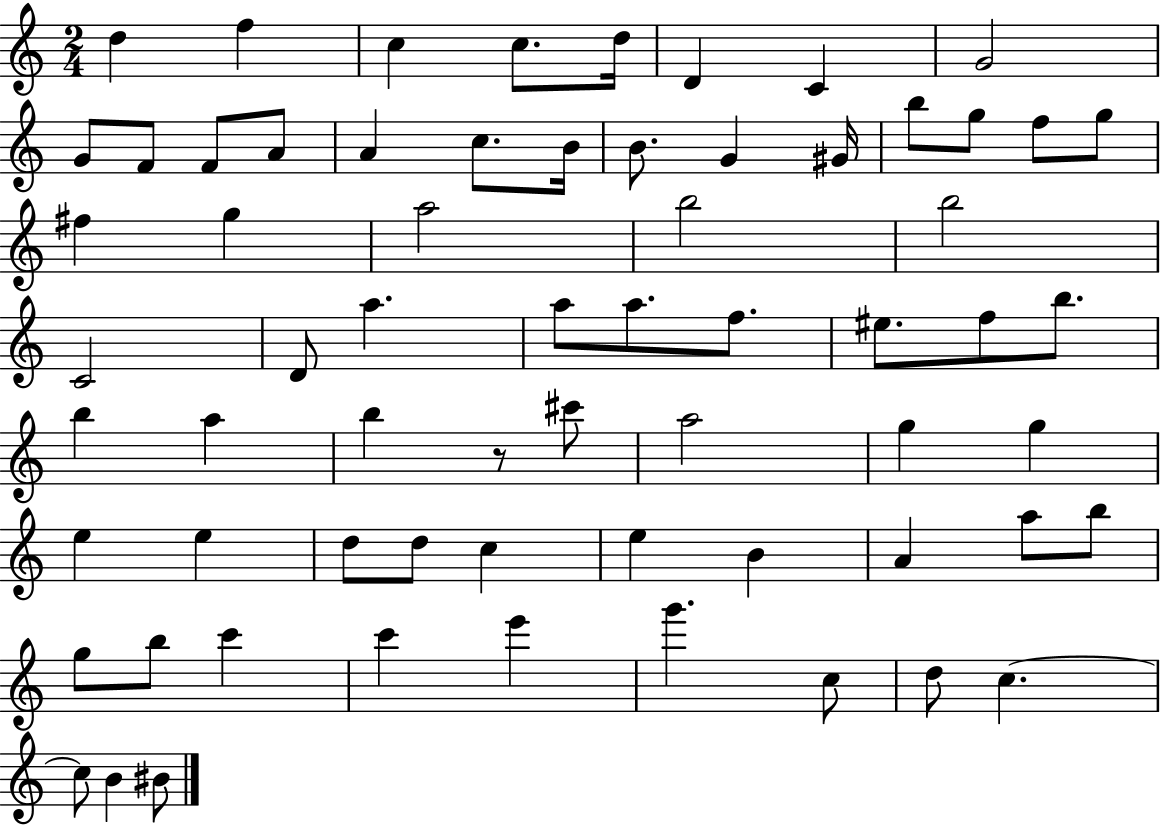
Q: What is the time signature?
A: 2/4